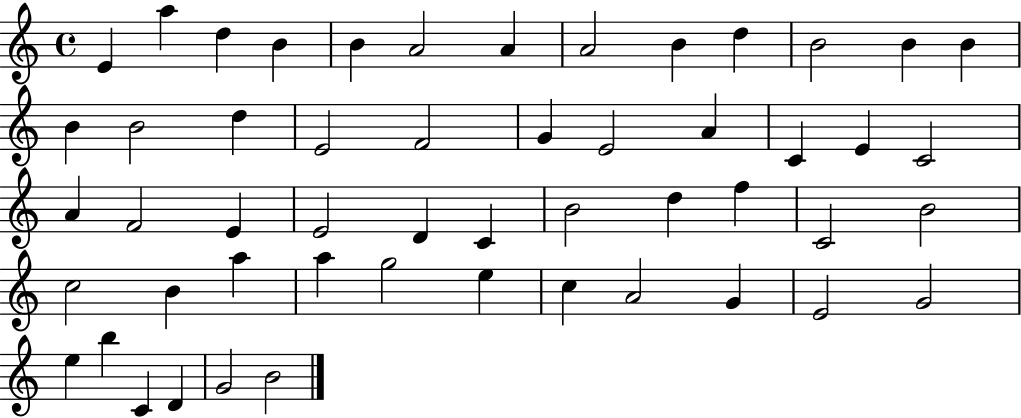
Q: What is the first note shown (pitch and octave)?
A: E4